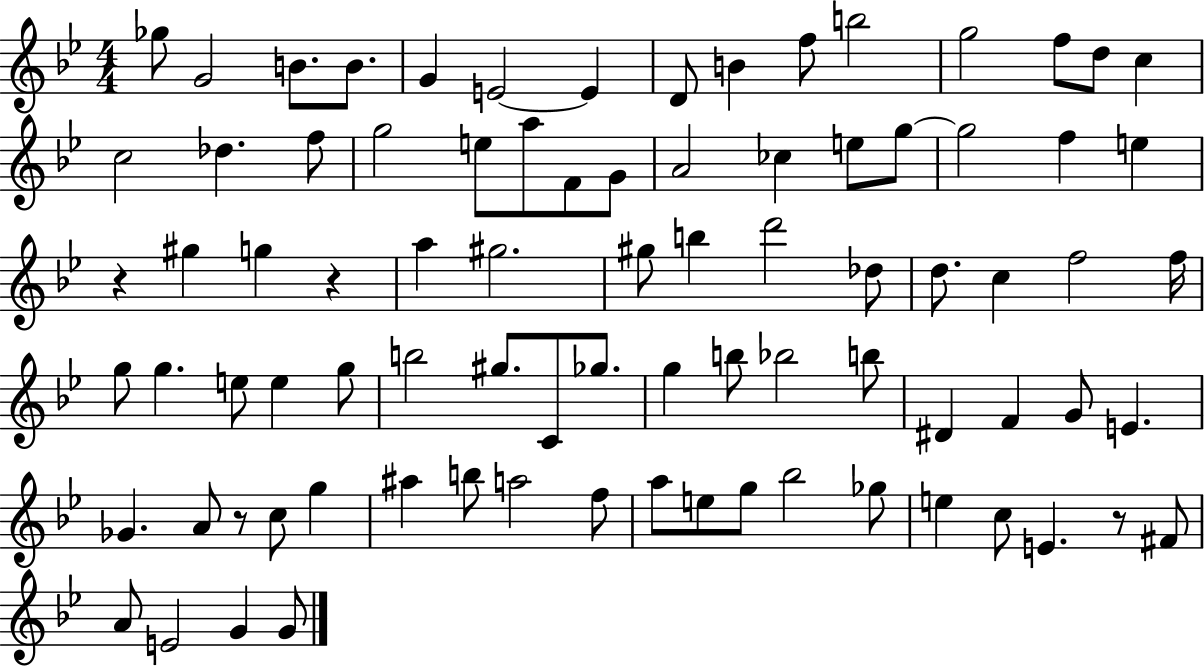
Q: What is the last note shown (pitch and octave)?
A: G4